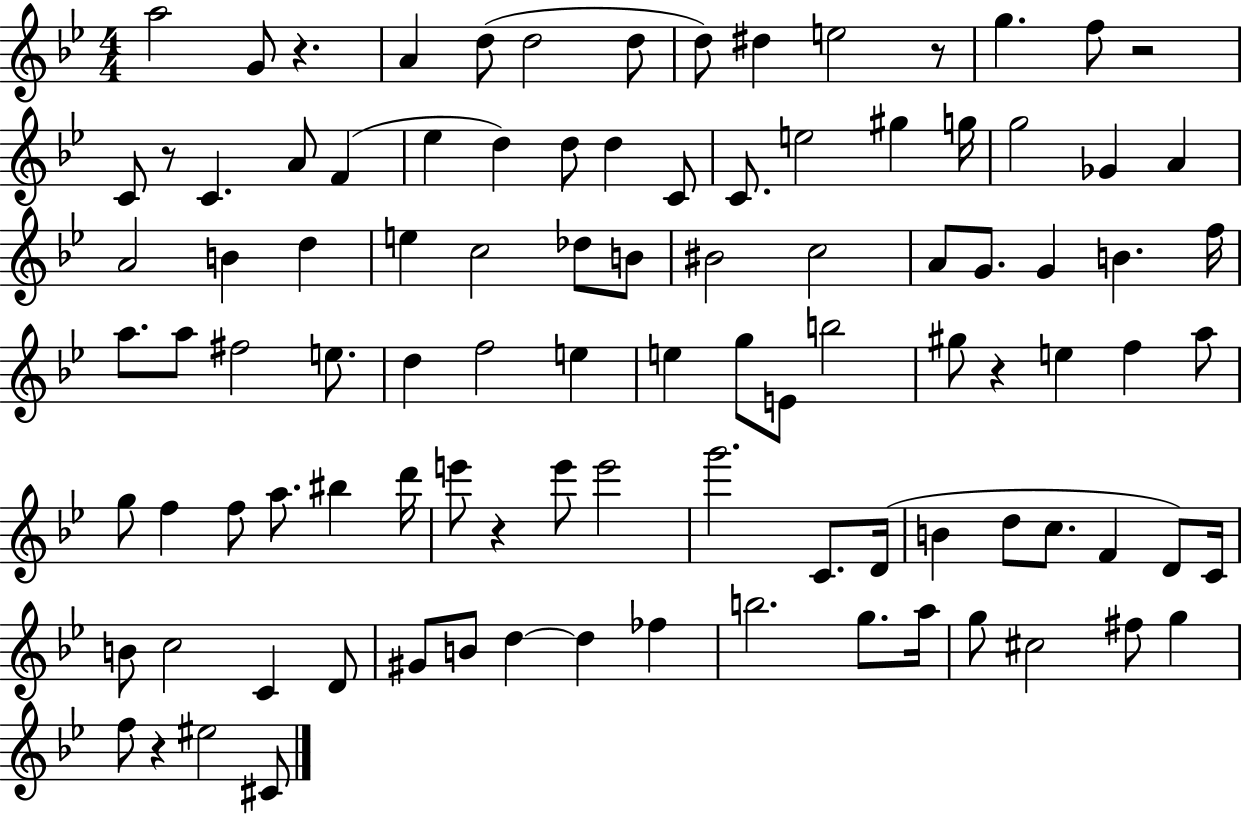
{
  \clef treble
  \numericTimeSignature
  \time 4/4
  \key bes \major
  a''2 g'8 r4. | a'4 d''8( d''2 d''8 | d''8) dis''4 e''2 r8 | g''4. f''8 r2 | \break c'8 r8 c'4. a'8 f'4( | ees''4 d''4) d''8 d''4 c'8 | c'8. e''2 gis''4 g''16 | g''2 ges'4 a'4 | \break a'2 b'4 d''4 | e''4 c''2 des''8 b'8 | bis'2 c''2 | a'8 g'8. g'4 b'4. f''16 | \break a''8. a''8 fis''2 e''8. | d''4 f''2 e''4 | e''4 g''8 e'8 b''2 | gis''8 r4 e''4 f''4 a''8 | \break g''8 f''4 f''8 a''8. bis''4 d'''16 | e'''8 r4 e'''8 e'''2 | g'''2. c'8. d'16( | b'4 d''8 c''8. f'4 d'8) c'16 | \break b'8 c''2 c'4 d'8 | gis'8 b'8 d''4~ d''4 fes''4 | b''2. g''8. a''16 | g''8 cis''2 fis''8 g''4 | \break f''8 r4 eis''2 cis'8 | \bar "|."
}